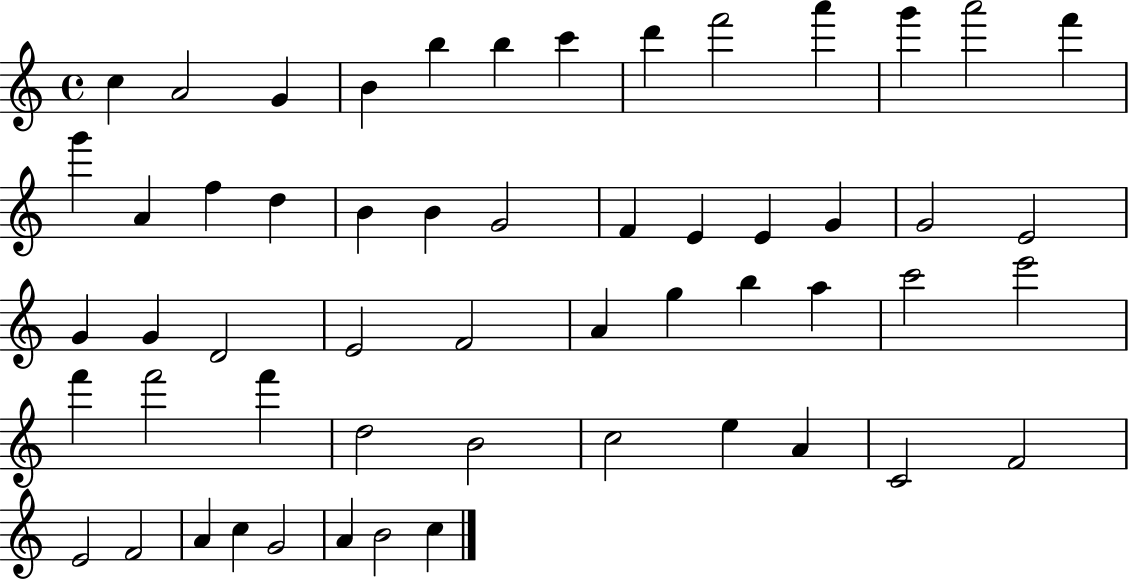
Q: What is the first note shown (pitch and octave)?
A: C5